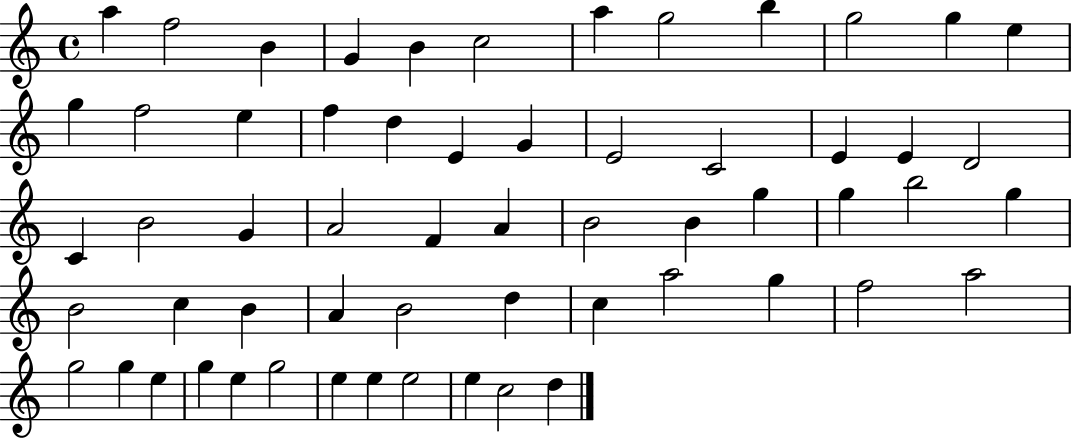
{
  \clef treble
  \time 4/4
  \defaultTimeSignature
  \key c \major
  a''4 f''2 b'4 | g'4 b'4 c''2 | a''4 g''2 b''4 | g''2 g''4 e''4 | \break g''4 f''2 e''4 | f''4 d''4 e'4 g'4 | e'2 c'2 | e'4 e'4 d'2 | \break c'4 b'2 g'4 | a'2 f'4 a'4 | b'2 b'4 g''4 | g''4 b''2 g''4 | \break b'2 c''4 b'4 | a'4 b'2 d''4 | c''4 a''2 g''4 | f''2 a''2 | \break g''2 g''4 e''4 | g''4 e''4 g''2 | e''4 e''4 e''2 | e''4 c''2 d''4 | \break \bar "|."
}